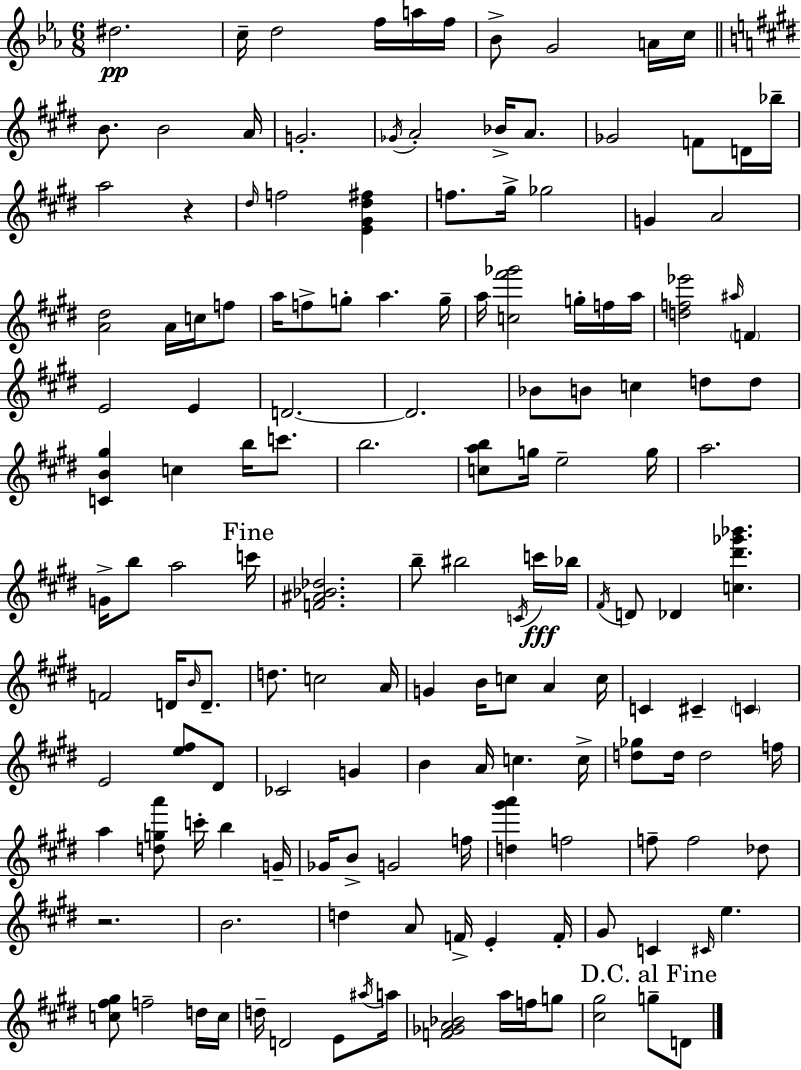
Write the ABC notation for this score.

X:1
T:
M:6/8
L:1/8
K:Cm
!pp!^d6 | !tenuto!c/2 d4 f/2 =a/2 f/2 | !accent!B G4 =A/2 c/2 ||
K:E
B3/2 B4 A/2 | .=G6 | {/_G/2} .A4 !accent!_B/2 A3/2 | _G4 =F =D/2 !tenuto!_b/2 |
a4 z2 | {d/2} =f4 [EGd^f]2 | =f3/2 !accent!g/2 _g4 | =G2 A4 |
[Ad]4 A/2 =c/2 =f | a/2 !accent!=f .=g a3 !tenuto!=g/2 | a/2 [=cf'_g']4 .=g/2 =f/2 a/2 | [=d=f_e']4 {^a/2} =F2 |
E4 E2 | =D6- | =D6 | _B =B =c2 =d =d |
[=CBg]2 =c2 b/2 =c'3/2 | b6 | [=cab] =g/2 !tenuto!e4 =g/2 | a6 |
!accent!=G/2 b a4 =c'/2 "^Fine"| [=F^A_B_d]6 | !tenuto!b ^b4 {/=C/2} !fff!=c'/2 _b/2 | {/F/2} =D _D2 [=c^d'_g'_b']3 |
=F4 =D/2 {B/2} !tenuto!=D3/2 | =d3/2 =c4 A/2 | =G2 B/2 =c A2 =c/2 | =C2 !tenuto!^C2 =C2 |
E4 [ef] D | _C4 =G2 | B2 A/2 =c3 !accent!=c/2 | [=d_g] =d/2 =d4 =f/2 |
a2 [=d=ga'] .=c'/2 b2 !tenuto!=G/2 | _G/2 !accent!B =G4 =f/2 | [=dg'a']2 =f4 | !tenuto!=f =f4 _d |
z6 | B6 | =d2 A !accent!=F/2 .E2 .=F/2 | G =C2 {^C/2} e3 |
[=cfg] !tenuto!=f4 =d/2 =c/2 | !tenuto!=d/2 =D4 E {/^a/2} =a/2 | [=F_GA_B]4 a/2 =f/2 =g | [cg]4 !tenuto!=g =D "^D.C. al Fine"|]